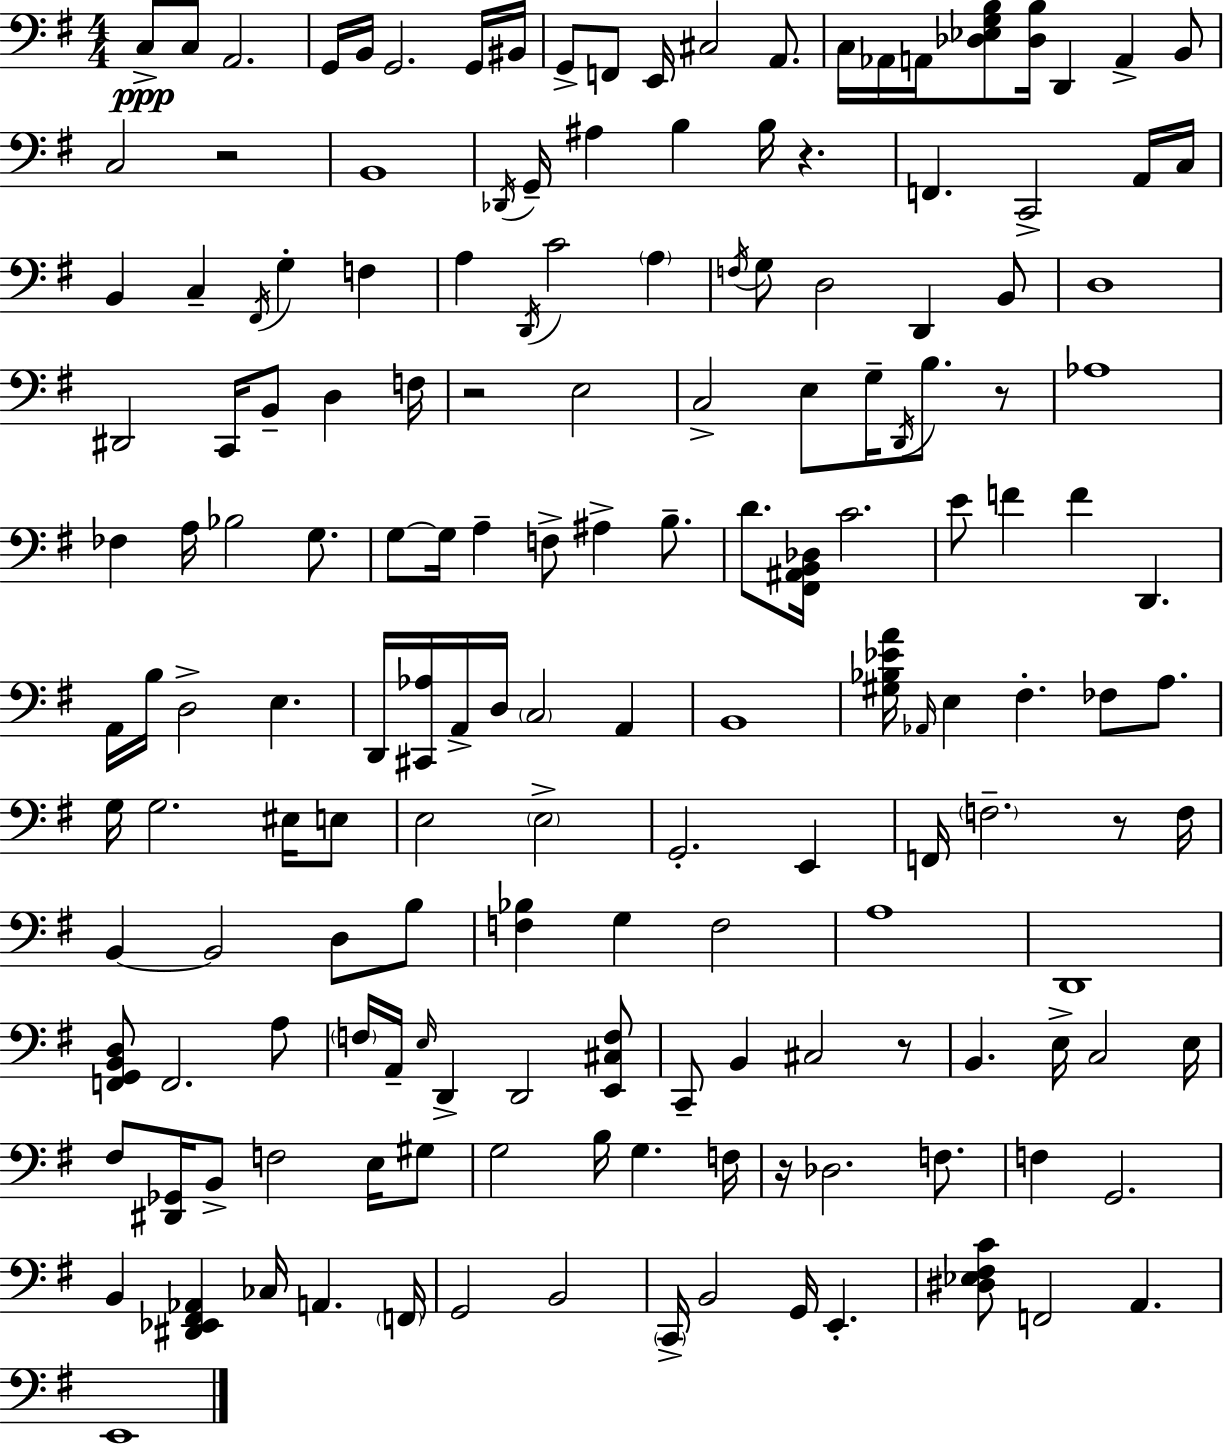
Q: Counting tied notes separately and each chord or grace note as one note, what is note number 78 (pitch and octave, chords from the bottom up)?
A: B3